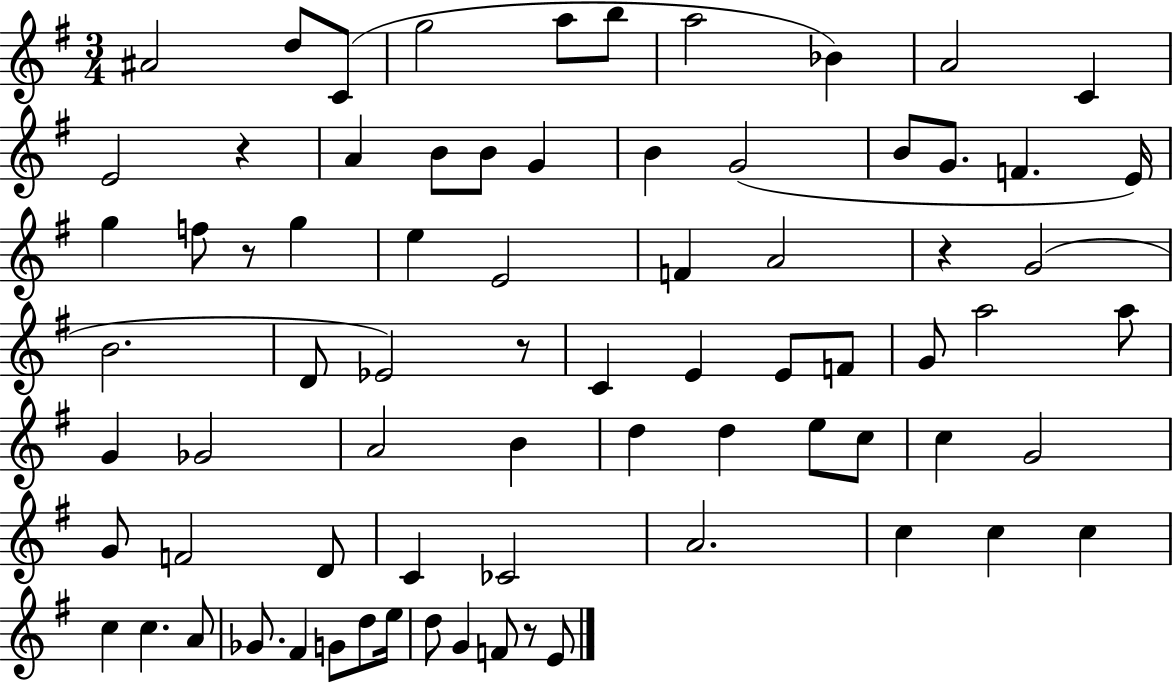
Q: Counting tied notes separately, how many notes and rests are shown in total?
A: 75